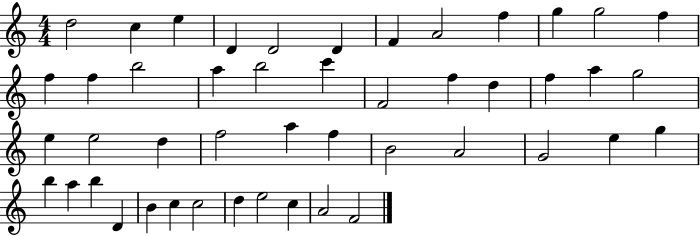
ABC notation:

X:1
T:
M:4/4
L:1/8
K:C
d4 c2 e2 | D2 D4 D2 | F2 A4 f2 | g2 g4 f2 |
f2 f2 b4 | a2 b4 c'2 | F4 f2 d2 | f2 a2 g4 |
e2 e4 d2 | f4 a2 f2 | B4 A4 | G4 e2 g2 |
b2 a2 b2 D2 | B2 c2 c4 | d2 e4 c2 | A4 F4 |]